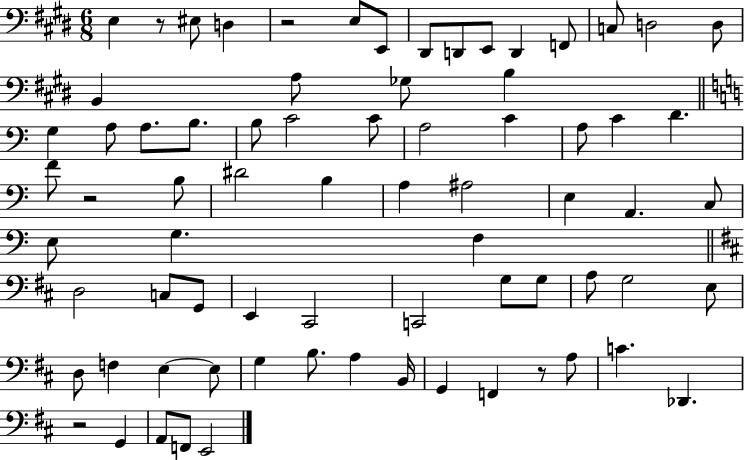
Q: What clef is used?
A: bass